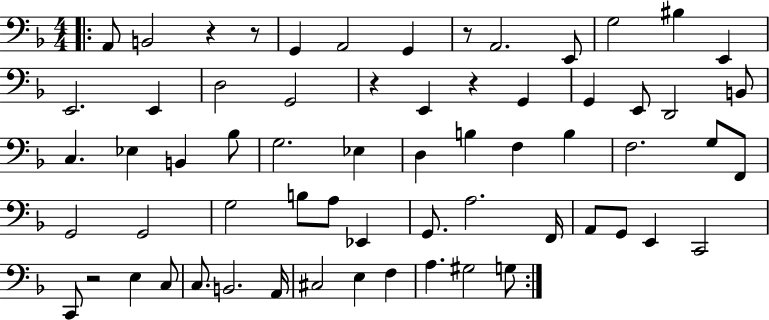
A2/e B2/h R/q R/e G2/q A2/h G2/q R/e A2/h. E2/e G3/h B#3/q E2/q E2/h. E2/q D3/h G2/h R/q E2/q R/q G2/q G2/q E2/e D2/h B2/e C3/q. Eb3/q B2/q Bb3/e G3/h. Eb3/q D3/q B3/q F3/q B3/q F3/h. G3/e F2/e G2/h G2/h G3/h B3/e A3/e Eb2/q G2/e. A3/h. F2/s A2/e G2/e E2/q C2/h C2/e R/h E3/q C3/e C3/e. B2/h. A2/s C#3/h E3/q F3/q A3/q. G#3/h G3/e